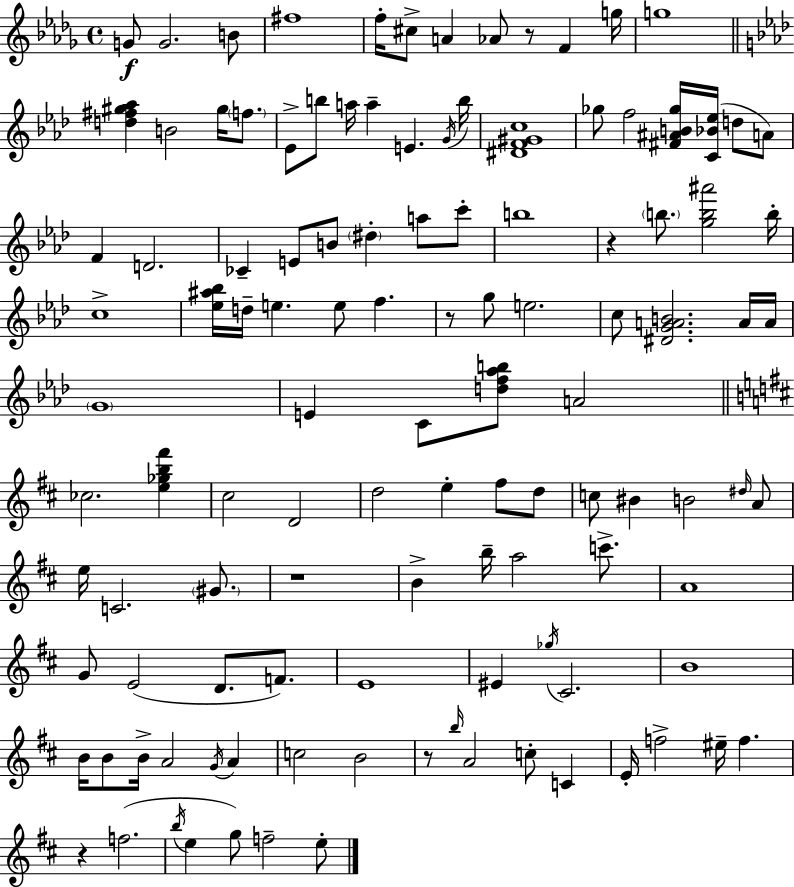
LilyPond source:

{
  \clef treble
  \time 4/4
  \defaultTimeSignature
  \key bes \minor
  g'8\f g'2. b'8 | fis''1 | f''16-. cis''8-> a'4 aes'8 r8 f'4 g''16 | g''1 | \break \bar "||" \break \key aes \major <d'' fis'' gis'' aes''>4 b'2 gis''16 \parenthesize f''8. | ees'8-> b''8 a''16 a''4-- e'4. \acciaccatura { g'16 } b''16 | <dis' f' gis' c''>1 | ges''8 f''2 <fis' ais' b' ges''>16 <c' bes' ees''>16( d''8 a'8) | \break f'4 d'2. | ces'4-- e'8 b'8 \parenthesize dis''4-. a''8 c'''8-. | b''1 | r4 \parenthesize b''8. <g'' b'' ais'''>2 b''16-. | \break c''1-> | <ees'' ais'' bes''>16 d''16-- e''4. e''8 f''4. | r8 g''8 e''2. | c''8 <dis' g' a' b'>2. a'16 a'16 | \break \parenthesize g'1 | e'4 c'8 <d'' f'' aes'' b''>8 a'2 | \bar "||" \break \key d \major ces''2. <e'' ges'' b'' fis'''>4 | cis''2 d'2 | d''2 e''4-. fis''8 d''8 | c''8 bis'4 b'2 \grace { dis''16 } a'8 | \break e''16 c'2. \parenthesize gis'8. | r1 | b'4-> b''16-- a''2 c'''8.-> | a'1 | \break g'8 e'2( d'8. f'8.) | e'1 | eis'4 \acciaccatura { ges''16 } cis'2. | b'1 | \break b'16 b'8 b'16-> a'2 \acciaccatura { g'16 } a'4 | c''2 b'2 | r8 \grace { b''16 } a'2 c''8-. c'4 | e'16-. f''2-> eis''16-- f''4. | \break r4 f''2.( | \acciaccatura { b''16 } e''4 g''8) f''2-- e''8-. | \bar "|."
}